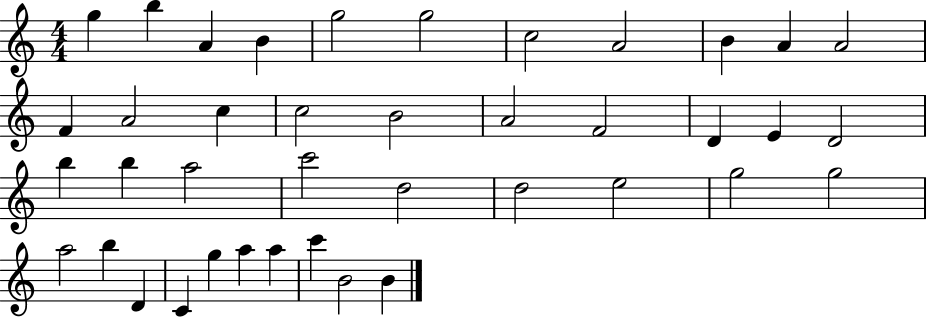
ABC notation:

X:1
T:
M:4/4
L:1/8
K:C
g2 b2 A2 B2 | g4 g4 | c4 A4 | B2 A2 A4 |
F2 A4 c2 | c4 B4 | A4 F4 | D2 E2 D4 |
b2 b2 a4 | c'4 d4 | d4 e4 | g4 g4 |
a4 b2 D2 | C2 g2 a2 a2 | c'2 B4 B2 |]